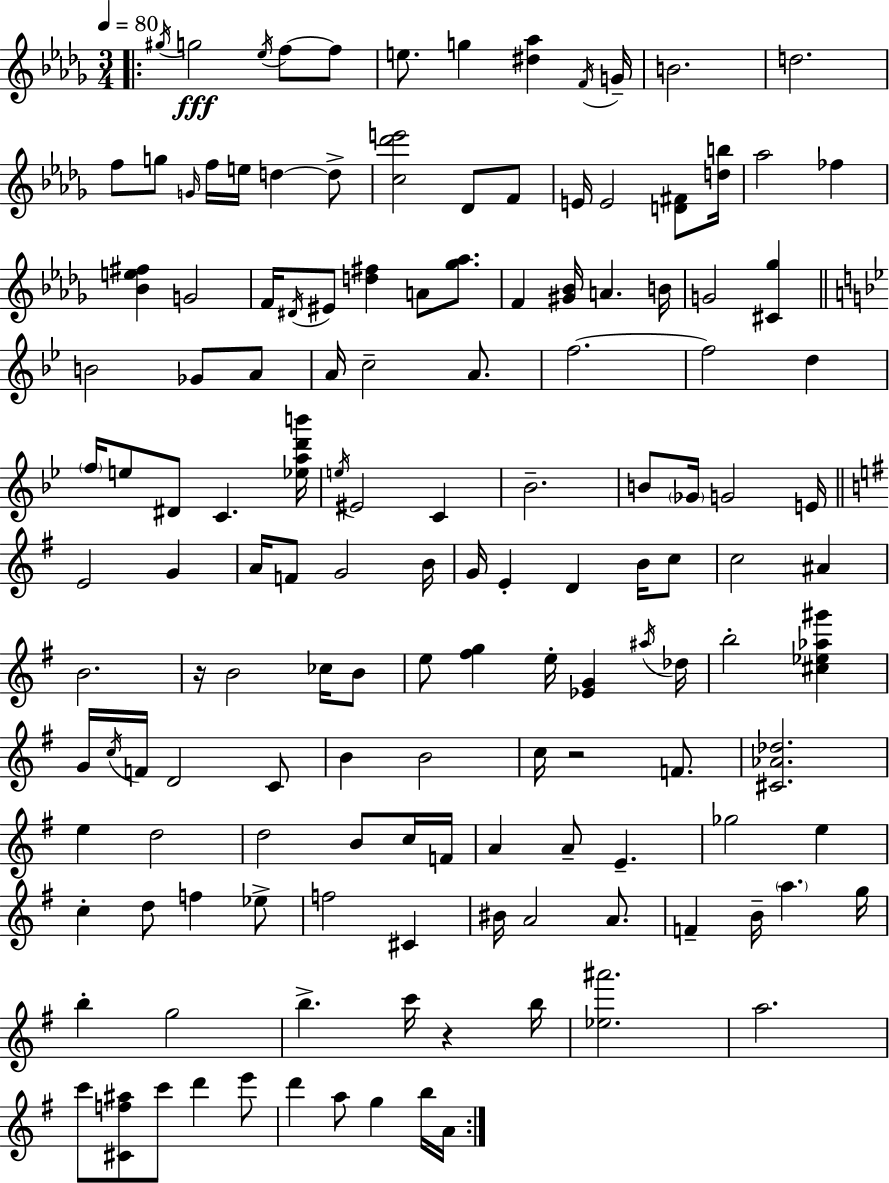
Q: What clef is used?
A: treble